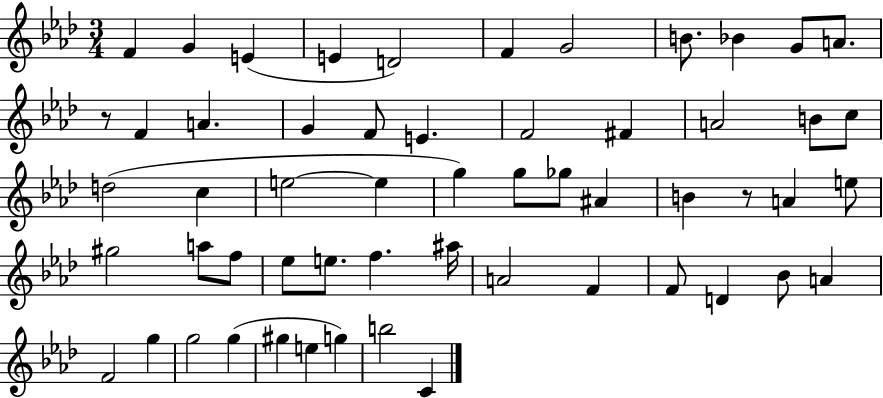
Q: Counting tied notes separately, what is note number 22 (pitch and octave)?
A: D5